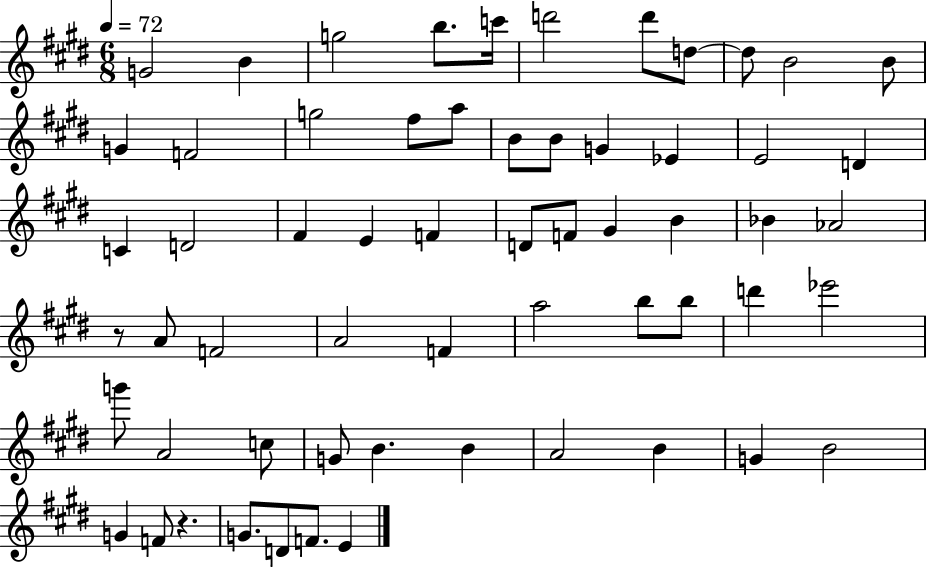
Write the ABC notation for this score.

X:1
T:
M:6/8
L:1/8
Q:1/4=72
K:E
=G4 B2 | =g4 b3/2 =c'/2 | =d'4 =d' =d- | =d B4 B |
=G2 =F4 | =g4 f a | B B =G2 _E2 | E4 =D2 |
=C2 =D4 | F2 E2 =F2 | =D =F G2 B2 | _B2 _A4 |
z A =F4 | A4 =F2 | a4 b b | =d'2 _e'4 |
=g' A4 =c | =G B3 B2 | A4 B2 | =G2 B4 |
=G2 =F z3 | =G3/2 =D =F3/2 E2 |]